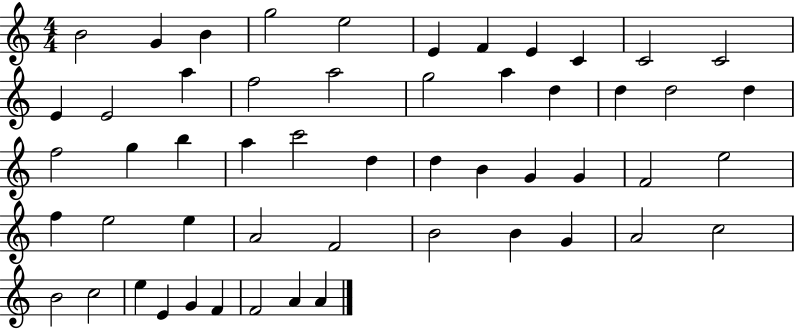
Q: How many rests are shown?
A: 0